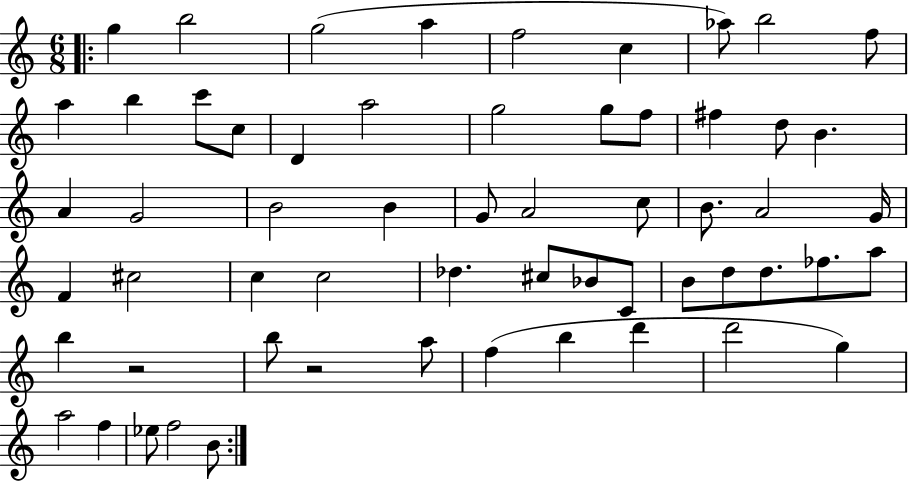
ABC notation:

X:1
T:
M:6/8
L:1/8
K:C
|: g2 b4 | (g4 a2 | f4 c2 | _a) b4 f |
a2 b2 c' c | D2 a4 | g4 g f | ^f2 d B3 |
A2 G4 | B4 B2 | G A4 c | B3/2 A4 G/2 |
F2 ^c4 | c2 c4 | _d3 ^c _B =C | B d d3/2 _f3/2 a |
b2 z4 | b z4 a | (f2 b2 d'2 | d'4 g2) |
a4 f2 | _e f4 B :|